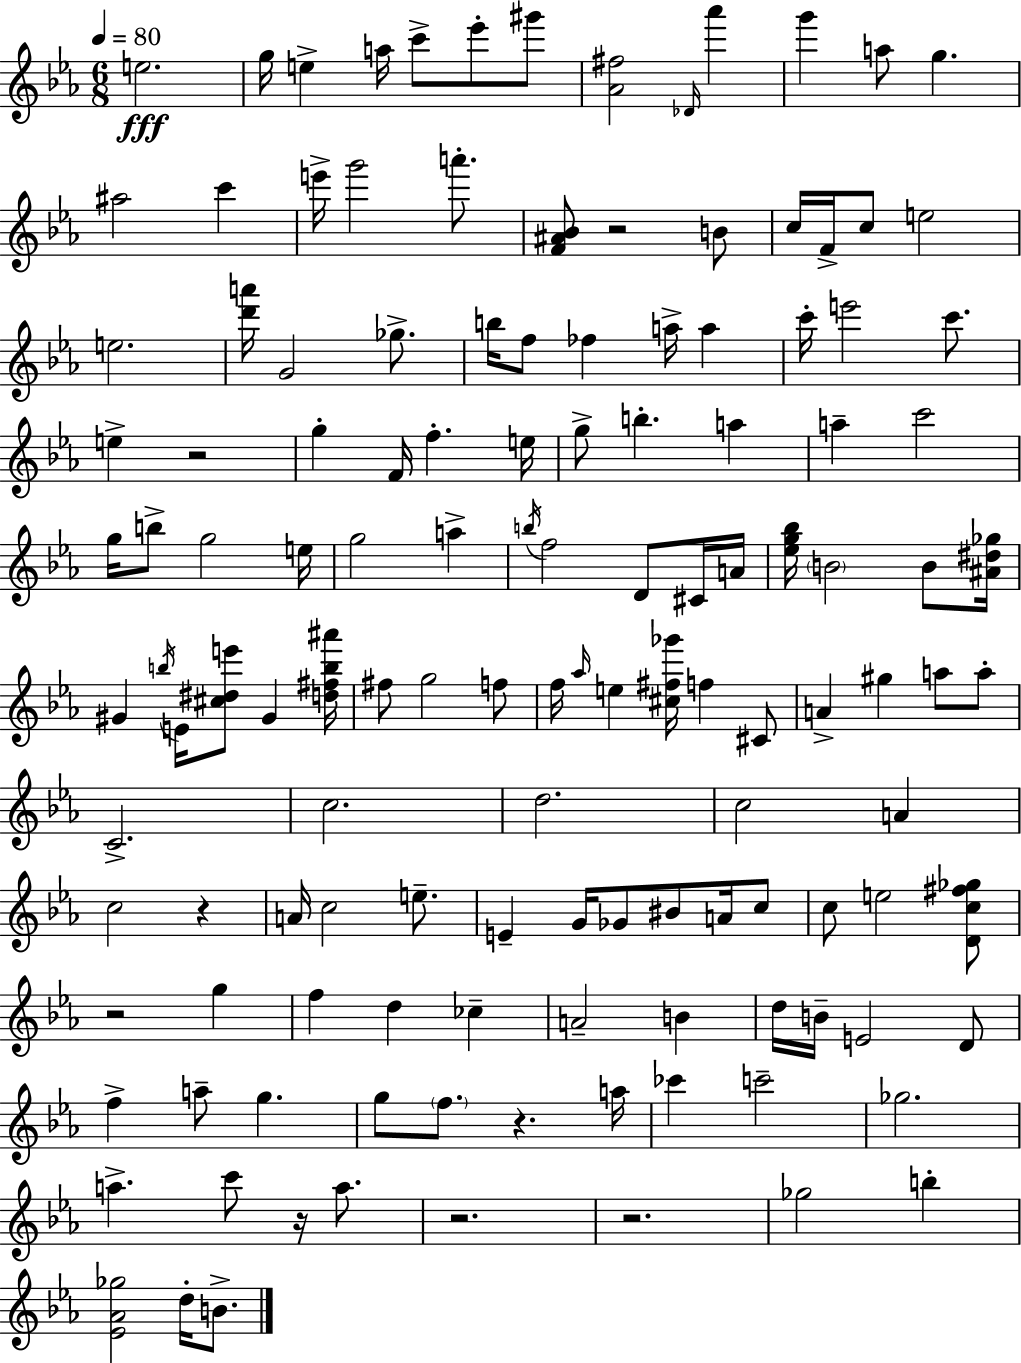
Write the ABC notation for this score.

X:1
T:
M:6/8
L:1/8
Q:1/4=80
K:Cm
!fff!=e6 | g/2 !accent!=e2 =a/2 !accent!c' ._e' ^g' | [A^f]4 {_D/2} a'2 | g'2 =a g3 |
^a4 c'2 | !accent!=e'/2 g'4 .=a'3/2 | [F^AB] z4 =B | c/2 !accent!F/2 c =e4 |
=e6 | [d'=a']/2 G4 !accent!_g3/2 | =b/2 f _f2 !accent!=a/2 =a2 | .c'/2 =e'4 c'3/2 |
!accent!=e2 z4 | .g2 F/2 .f3 =e/2 | !accent!g .=b3 =a2 | !tenuto!=a2 c'4 |
g/2 !accent!=b g4 =e/2 | g4 !accent!=a2 | {/=b/2} f4 D ^C/2 =A/2 | [egb]/2 =B4 =B [^A^d_g]/2 |
^G2 {/=b/2} =E/2 [^c^d=e'] ^G2 [=d^f=b^a']/2 | ^f g4 =f | f/2 {a/2} =e2 [^c^f_g']/2 =f2 ^C | !accent!=A2 ^g2 =a .=a |
!accent!C6 | c6 | d6 | c4 =A2 |
c4 z2 | =A/2 c4 !tenuto!=e3/2 | !tenuto!=E2 G/2 _G ^B =A/2 c | c =e4 [Dc^f_g] |
z4 g2 | f2 d2 !tenuto!_c2 | !tenuto!=A4 =B2 | d/2 !tenuto!=B/2 =E4 D |
!accent!f2 !tenuto!=a g3 | g f3/2 z3 =a/2 | _c'2 !tenuto!=c'4 | _g6 |
!accent!=a3 c' z/2 =a3/2 | z6 | z6 | _g4 .=b2 |
[EA_g]4 .d/2 !accent!=B3/2 |]